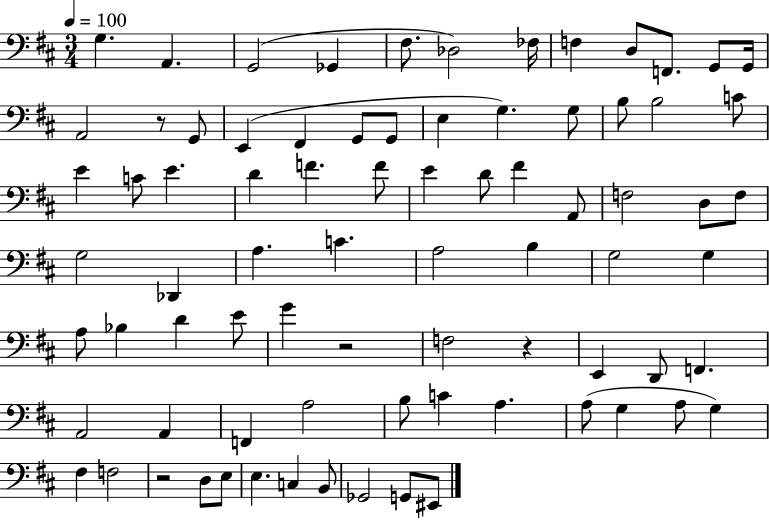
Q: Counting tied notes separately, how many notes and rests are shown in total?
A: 79